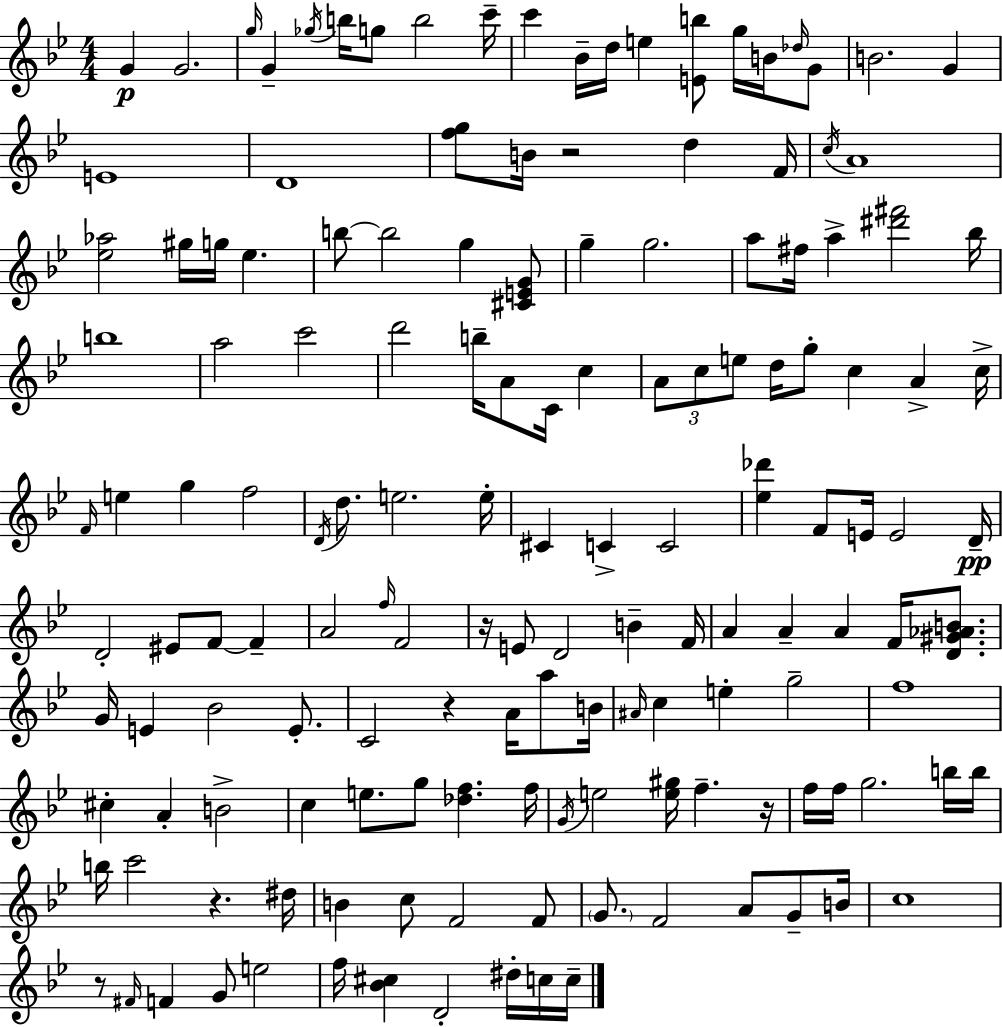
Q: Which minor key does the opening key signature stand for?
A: G minor